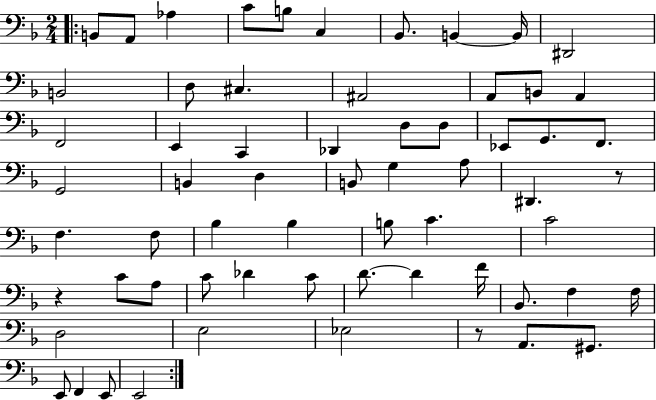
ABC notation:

X:1
T:
M:2/4
L:1/8
K:F clef=bass
|: =B,, A,, _A,2 | C =B, C,2 | B,,3/2 =B,,2- =B,,/2 | ^D,,4 |
=B,,4 | D, ^C,3 | ^A,,4 | A,, =B,, A,,2 |
F,,4 | E,,2 C,,2 | _D,,2 =D, =D, | _E,, G,,3/2 F,,3/2 |
G,,4 | =B,,2 D,2 | =B,, G,2 A, | ^D,,3 z |
F,3 F, | B,2 B,2 | =B, C3 | C4 |
z2 C A, | C _D2 C | D3/2- D2 F/2 | B,,3/2 F,2 F,/2 |
D,4 | E,4 | _E,4 | z A,,3/2 ^G,,3/2 |
E,, F,,2 E,, | E,,4 :|